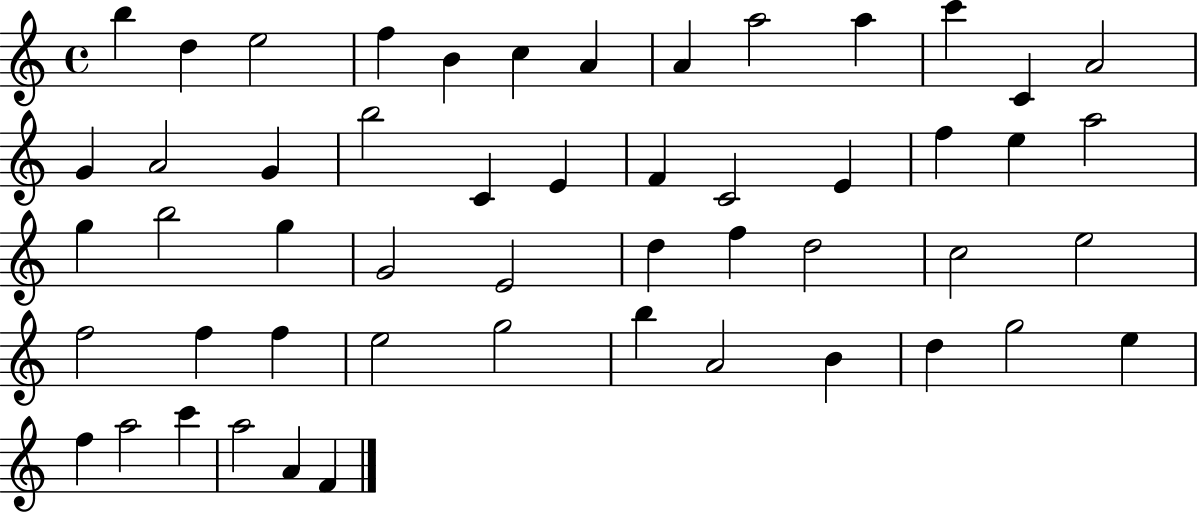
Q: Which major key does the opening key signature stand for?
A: C major